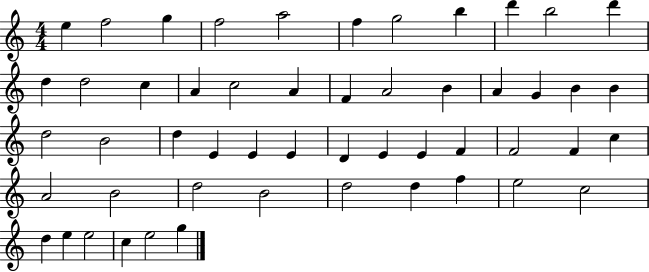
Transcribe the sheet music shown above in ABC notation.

X:1
T:
M:4/4
L:1/8
K:C
e2 f4 g2 | f4 a4 | f2 g4 b2 | d'2 b4 d'2 |
d2 d4 c2 | A2 c4 A2 | F2 A4 B2 | A2 G2 B2 B2 |
d4 B4 | d2 E2 E2 E2 | D2 E2 E2 F2 | F4 F2 c2 |
A4 B4 | d4 B4 | d4 d2 f2 | e4 c4 |
d2 e2 e4 | c2 e4 g2 |]